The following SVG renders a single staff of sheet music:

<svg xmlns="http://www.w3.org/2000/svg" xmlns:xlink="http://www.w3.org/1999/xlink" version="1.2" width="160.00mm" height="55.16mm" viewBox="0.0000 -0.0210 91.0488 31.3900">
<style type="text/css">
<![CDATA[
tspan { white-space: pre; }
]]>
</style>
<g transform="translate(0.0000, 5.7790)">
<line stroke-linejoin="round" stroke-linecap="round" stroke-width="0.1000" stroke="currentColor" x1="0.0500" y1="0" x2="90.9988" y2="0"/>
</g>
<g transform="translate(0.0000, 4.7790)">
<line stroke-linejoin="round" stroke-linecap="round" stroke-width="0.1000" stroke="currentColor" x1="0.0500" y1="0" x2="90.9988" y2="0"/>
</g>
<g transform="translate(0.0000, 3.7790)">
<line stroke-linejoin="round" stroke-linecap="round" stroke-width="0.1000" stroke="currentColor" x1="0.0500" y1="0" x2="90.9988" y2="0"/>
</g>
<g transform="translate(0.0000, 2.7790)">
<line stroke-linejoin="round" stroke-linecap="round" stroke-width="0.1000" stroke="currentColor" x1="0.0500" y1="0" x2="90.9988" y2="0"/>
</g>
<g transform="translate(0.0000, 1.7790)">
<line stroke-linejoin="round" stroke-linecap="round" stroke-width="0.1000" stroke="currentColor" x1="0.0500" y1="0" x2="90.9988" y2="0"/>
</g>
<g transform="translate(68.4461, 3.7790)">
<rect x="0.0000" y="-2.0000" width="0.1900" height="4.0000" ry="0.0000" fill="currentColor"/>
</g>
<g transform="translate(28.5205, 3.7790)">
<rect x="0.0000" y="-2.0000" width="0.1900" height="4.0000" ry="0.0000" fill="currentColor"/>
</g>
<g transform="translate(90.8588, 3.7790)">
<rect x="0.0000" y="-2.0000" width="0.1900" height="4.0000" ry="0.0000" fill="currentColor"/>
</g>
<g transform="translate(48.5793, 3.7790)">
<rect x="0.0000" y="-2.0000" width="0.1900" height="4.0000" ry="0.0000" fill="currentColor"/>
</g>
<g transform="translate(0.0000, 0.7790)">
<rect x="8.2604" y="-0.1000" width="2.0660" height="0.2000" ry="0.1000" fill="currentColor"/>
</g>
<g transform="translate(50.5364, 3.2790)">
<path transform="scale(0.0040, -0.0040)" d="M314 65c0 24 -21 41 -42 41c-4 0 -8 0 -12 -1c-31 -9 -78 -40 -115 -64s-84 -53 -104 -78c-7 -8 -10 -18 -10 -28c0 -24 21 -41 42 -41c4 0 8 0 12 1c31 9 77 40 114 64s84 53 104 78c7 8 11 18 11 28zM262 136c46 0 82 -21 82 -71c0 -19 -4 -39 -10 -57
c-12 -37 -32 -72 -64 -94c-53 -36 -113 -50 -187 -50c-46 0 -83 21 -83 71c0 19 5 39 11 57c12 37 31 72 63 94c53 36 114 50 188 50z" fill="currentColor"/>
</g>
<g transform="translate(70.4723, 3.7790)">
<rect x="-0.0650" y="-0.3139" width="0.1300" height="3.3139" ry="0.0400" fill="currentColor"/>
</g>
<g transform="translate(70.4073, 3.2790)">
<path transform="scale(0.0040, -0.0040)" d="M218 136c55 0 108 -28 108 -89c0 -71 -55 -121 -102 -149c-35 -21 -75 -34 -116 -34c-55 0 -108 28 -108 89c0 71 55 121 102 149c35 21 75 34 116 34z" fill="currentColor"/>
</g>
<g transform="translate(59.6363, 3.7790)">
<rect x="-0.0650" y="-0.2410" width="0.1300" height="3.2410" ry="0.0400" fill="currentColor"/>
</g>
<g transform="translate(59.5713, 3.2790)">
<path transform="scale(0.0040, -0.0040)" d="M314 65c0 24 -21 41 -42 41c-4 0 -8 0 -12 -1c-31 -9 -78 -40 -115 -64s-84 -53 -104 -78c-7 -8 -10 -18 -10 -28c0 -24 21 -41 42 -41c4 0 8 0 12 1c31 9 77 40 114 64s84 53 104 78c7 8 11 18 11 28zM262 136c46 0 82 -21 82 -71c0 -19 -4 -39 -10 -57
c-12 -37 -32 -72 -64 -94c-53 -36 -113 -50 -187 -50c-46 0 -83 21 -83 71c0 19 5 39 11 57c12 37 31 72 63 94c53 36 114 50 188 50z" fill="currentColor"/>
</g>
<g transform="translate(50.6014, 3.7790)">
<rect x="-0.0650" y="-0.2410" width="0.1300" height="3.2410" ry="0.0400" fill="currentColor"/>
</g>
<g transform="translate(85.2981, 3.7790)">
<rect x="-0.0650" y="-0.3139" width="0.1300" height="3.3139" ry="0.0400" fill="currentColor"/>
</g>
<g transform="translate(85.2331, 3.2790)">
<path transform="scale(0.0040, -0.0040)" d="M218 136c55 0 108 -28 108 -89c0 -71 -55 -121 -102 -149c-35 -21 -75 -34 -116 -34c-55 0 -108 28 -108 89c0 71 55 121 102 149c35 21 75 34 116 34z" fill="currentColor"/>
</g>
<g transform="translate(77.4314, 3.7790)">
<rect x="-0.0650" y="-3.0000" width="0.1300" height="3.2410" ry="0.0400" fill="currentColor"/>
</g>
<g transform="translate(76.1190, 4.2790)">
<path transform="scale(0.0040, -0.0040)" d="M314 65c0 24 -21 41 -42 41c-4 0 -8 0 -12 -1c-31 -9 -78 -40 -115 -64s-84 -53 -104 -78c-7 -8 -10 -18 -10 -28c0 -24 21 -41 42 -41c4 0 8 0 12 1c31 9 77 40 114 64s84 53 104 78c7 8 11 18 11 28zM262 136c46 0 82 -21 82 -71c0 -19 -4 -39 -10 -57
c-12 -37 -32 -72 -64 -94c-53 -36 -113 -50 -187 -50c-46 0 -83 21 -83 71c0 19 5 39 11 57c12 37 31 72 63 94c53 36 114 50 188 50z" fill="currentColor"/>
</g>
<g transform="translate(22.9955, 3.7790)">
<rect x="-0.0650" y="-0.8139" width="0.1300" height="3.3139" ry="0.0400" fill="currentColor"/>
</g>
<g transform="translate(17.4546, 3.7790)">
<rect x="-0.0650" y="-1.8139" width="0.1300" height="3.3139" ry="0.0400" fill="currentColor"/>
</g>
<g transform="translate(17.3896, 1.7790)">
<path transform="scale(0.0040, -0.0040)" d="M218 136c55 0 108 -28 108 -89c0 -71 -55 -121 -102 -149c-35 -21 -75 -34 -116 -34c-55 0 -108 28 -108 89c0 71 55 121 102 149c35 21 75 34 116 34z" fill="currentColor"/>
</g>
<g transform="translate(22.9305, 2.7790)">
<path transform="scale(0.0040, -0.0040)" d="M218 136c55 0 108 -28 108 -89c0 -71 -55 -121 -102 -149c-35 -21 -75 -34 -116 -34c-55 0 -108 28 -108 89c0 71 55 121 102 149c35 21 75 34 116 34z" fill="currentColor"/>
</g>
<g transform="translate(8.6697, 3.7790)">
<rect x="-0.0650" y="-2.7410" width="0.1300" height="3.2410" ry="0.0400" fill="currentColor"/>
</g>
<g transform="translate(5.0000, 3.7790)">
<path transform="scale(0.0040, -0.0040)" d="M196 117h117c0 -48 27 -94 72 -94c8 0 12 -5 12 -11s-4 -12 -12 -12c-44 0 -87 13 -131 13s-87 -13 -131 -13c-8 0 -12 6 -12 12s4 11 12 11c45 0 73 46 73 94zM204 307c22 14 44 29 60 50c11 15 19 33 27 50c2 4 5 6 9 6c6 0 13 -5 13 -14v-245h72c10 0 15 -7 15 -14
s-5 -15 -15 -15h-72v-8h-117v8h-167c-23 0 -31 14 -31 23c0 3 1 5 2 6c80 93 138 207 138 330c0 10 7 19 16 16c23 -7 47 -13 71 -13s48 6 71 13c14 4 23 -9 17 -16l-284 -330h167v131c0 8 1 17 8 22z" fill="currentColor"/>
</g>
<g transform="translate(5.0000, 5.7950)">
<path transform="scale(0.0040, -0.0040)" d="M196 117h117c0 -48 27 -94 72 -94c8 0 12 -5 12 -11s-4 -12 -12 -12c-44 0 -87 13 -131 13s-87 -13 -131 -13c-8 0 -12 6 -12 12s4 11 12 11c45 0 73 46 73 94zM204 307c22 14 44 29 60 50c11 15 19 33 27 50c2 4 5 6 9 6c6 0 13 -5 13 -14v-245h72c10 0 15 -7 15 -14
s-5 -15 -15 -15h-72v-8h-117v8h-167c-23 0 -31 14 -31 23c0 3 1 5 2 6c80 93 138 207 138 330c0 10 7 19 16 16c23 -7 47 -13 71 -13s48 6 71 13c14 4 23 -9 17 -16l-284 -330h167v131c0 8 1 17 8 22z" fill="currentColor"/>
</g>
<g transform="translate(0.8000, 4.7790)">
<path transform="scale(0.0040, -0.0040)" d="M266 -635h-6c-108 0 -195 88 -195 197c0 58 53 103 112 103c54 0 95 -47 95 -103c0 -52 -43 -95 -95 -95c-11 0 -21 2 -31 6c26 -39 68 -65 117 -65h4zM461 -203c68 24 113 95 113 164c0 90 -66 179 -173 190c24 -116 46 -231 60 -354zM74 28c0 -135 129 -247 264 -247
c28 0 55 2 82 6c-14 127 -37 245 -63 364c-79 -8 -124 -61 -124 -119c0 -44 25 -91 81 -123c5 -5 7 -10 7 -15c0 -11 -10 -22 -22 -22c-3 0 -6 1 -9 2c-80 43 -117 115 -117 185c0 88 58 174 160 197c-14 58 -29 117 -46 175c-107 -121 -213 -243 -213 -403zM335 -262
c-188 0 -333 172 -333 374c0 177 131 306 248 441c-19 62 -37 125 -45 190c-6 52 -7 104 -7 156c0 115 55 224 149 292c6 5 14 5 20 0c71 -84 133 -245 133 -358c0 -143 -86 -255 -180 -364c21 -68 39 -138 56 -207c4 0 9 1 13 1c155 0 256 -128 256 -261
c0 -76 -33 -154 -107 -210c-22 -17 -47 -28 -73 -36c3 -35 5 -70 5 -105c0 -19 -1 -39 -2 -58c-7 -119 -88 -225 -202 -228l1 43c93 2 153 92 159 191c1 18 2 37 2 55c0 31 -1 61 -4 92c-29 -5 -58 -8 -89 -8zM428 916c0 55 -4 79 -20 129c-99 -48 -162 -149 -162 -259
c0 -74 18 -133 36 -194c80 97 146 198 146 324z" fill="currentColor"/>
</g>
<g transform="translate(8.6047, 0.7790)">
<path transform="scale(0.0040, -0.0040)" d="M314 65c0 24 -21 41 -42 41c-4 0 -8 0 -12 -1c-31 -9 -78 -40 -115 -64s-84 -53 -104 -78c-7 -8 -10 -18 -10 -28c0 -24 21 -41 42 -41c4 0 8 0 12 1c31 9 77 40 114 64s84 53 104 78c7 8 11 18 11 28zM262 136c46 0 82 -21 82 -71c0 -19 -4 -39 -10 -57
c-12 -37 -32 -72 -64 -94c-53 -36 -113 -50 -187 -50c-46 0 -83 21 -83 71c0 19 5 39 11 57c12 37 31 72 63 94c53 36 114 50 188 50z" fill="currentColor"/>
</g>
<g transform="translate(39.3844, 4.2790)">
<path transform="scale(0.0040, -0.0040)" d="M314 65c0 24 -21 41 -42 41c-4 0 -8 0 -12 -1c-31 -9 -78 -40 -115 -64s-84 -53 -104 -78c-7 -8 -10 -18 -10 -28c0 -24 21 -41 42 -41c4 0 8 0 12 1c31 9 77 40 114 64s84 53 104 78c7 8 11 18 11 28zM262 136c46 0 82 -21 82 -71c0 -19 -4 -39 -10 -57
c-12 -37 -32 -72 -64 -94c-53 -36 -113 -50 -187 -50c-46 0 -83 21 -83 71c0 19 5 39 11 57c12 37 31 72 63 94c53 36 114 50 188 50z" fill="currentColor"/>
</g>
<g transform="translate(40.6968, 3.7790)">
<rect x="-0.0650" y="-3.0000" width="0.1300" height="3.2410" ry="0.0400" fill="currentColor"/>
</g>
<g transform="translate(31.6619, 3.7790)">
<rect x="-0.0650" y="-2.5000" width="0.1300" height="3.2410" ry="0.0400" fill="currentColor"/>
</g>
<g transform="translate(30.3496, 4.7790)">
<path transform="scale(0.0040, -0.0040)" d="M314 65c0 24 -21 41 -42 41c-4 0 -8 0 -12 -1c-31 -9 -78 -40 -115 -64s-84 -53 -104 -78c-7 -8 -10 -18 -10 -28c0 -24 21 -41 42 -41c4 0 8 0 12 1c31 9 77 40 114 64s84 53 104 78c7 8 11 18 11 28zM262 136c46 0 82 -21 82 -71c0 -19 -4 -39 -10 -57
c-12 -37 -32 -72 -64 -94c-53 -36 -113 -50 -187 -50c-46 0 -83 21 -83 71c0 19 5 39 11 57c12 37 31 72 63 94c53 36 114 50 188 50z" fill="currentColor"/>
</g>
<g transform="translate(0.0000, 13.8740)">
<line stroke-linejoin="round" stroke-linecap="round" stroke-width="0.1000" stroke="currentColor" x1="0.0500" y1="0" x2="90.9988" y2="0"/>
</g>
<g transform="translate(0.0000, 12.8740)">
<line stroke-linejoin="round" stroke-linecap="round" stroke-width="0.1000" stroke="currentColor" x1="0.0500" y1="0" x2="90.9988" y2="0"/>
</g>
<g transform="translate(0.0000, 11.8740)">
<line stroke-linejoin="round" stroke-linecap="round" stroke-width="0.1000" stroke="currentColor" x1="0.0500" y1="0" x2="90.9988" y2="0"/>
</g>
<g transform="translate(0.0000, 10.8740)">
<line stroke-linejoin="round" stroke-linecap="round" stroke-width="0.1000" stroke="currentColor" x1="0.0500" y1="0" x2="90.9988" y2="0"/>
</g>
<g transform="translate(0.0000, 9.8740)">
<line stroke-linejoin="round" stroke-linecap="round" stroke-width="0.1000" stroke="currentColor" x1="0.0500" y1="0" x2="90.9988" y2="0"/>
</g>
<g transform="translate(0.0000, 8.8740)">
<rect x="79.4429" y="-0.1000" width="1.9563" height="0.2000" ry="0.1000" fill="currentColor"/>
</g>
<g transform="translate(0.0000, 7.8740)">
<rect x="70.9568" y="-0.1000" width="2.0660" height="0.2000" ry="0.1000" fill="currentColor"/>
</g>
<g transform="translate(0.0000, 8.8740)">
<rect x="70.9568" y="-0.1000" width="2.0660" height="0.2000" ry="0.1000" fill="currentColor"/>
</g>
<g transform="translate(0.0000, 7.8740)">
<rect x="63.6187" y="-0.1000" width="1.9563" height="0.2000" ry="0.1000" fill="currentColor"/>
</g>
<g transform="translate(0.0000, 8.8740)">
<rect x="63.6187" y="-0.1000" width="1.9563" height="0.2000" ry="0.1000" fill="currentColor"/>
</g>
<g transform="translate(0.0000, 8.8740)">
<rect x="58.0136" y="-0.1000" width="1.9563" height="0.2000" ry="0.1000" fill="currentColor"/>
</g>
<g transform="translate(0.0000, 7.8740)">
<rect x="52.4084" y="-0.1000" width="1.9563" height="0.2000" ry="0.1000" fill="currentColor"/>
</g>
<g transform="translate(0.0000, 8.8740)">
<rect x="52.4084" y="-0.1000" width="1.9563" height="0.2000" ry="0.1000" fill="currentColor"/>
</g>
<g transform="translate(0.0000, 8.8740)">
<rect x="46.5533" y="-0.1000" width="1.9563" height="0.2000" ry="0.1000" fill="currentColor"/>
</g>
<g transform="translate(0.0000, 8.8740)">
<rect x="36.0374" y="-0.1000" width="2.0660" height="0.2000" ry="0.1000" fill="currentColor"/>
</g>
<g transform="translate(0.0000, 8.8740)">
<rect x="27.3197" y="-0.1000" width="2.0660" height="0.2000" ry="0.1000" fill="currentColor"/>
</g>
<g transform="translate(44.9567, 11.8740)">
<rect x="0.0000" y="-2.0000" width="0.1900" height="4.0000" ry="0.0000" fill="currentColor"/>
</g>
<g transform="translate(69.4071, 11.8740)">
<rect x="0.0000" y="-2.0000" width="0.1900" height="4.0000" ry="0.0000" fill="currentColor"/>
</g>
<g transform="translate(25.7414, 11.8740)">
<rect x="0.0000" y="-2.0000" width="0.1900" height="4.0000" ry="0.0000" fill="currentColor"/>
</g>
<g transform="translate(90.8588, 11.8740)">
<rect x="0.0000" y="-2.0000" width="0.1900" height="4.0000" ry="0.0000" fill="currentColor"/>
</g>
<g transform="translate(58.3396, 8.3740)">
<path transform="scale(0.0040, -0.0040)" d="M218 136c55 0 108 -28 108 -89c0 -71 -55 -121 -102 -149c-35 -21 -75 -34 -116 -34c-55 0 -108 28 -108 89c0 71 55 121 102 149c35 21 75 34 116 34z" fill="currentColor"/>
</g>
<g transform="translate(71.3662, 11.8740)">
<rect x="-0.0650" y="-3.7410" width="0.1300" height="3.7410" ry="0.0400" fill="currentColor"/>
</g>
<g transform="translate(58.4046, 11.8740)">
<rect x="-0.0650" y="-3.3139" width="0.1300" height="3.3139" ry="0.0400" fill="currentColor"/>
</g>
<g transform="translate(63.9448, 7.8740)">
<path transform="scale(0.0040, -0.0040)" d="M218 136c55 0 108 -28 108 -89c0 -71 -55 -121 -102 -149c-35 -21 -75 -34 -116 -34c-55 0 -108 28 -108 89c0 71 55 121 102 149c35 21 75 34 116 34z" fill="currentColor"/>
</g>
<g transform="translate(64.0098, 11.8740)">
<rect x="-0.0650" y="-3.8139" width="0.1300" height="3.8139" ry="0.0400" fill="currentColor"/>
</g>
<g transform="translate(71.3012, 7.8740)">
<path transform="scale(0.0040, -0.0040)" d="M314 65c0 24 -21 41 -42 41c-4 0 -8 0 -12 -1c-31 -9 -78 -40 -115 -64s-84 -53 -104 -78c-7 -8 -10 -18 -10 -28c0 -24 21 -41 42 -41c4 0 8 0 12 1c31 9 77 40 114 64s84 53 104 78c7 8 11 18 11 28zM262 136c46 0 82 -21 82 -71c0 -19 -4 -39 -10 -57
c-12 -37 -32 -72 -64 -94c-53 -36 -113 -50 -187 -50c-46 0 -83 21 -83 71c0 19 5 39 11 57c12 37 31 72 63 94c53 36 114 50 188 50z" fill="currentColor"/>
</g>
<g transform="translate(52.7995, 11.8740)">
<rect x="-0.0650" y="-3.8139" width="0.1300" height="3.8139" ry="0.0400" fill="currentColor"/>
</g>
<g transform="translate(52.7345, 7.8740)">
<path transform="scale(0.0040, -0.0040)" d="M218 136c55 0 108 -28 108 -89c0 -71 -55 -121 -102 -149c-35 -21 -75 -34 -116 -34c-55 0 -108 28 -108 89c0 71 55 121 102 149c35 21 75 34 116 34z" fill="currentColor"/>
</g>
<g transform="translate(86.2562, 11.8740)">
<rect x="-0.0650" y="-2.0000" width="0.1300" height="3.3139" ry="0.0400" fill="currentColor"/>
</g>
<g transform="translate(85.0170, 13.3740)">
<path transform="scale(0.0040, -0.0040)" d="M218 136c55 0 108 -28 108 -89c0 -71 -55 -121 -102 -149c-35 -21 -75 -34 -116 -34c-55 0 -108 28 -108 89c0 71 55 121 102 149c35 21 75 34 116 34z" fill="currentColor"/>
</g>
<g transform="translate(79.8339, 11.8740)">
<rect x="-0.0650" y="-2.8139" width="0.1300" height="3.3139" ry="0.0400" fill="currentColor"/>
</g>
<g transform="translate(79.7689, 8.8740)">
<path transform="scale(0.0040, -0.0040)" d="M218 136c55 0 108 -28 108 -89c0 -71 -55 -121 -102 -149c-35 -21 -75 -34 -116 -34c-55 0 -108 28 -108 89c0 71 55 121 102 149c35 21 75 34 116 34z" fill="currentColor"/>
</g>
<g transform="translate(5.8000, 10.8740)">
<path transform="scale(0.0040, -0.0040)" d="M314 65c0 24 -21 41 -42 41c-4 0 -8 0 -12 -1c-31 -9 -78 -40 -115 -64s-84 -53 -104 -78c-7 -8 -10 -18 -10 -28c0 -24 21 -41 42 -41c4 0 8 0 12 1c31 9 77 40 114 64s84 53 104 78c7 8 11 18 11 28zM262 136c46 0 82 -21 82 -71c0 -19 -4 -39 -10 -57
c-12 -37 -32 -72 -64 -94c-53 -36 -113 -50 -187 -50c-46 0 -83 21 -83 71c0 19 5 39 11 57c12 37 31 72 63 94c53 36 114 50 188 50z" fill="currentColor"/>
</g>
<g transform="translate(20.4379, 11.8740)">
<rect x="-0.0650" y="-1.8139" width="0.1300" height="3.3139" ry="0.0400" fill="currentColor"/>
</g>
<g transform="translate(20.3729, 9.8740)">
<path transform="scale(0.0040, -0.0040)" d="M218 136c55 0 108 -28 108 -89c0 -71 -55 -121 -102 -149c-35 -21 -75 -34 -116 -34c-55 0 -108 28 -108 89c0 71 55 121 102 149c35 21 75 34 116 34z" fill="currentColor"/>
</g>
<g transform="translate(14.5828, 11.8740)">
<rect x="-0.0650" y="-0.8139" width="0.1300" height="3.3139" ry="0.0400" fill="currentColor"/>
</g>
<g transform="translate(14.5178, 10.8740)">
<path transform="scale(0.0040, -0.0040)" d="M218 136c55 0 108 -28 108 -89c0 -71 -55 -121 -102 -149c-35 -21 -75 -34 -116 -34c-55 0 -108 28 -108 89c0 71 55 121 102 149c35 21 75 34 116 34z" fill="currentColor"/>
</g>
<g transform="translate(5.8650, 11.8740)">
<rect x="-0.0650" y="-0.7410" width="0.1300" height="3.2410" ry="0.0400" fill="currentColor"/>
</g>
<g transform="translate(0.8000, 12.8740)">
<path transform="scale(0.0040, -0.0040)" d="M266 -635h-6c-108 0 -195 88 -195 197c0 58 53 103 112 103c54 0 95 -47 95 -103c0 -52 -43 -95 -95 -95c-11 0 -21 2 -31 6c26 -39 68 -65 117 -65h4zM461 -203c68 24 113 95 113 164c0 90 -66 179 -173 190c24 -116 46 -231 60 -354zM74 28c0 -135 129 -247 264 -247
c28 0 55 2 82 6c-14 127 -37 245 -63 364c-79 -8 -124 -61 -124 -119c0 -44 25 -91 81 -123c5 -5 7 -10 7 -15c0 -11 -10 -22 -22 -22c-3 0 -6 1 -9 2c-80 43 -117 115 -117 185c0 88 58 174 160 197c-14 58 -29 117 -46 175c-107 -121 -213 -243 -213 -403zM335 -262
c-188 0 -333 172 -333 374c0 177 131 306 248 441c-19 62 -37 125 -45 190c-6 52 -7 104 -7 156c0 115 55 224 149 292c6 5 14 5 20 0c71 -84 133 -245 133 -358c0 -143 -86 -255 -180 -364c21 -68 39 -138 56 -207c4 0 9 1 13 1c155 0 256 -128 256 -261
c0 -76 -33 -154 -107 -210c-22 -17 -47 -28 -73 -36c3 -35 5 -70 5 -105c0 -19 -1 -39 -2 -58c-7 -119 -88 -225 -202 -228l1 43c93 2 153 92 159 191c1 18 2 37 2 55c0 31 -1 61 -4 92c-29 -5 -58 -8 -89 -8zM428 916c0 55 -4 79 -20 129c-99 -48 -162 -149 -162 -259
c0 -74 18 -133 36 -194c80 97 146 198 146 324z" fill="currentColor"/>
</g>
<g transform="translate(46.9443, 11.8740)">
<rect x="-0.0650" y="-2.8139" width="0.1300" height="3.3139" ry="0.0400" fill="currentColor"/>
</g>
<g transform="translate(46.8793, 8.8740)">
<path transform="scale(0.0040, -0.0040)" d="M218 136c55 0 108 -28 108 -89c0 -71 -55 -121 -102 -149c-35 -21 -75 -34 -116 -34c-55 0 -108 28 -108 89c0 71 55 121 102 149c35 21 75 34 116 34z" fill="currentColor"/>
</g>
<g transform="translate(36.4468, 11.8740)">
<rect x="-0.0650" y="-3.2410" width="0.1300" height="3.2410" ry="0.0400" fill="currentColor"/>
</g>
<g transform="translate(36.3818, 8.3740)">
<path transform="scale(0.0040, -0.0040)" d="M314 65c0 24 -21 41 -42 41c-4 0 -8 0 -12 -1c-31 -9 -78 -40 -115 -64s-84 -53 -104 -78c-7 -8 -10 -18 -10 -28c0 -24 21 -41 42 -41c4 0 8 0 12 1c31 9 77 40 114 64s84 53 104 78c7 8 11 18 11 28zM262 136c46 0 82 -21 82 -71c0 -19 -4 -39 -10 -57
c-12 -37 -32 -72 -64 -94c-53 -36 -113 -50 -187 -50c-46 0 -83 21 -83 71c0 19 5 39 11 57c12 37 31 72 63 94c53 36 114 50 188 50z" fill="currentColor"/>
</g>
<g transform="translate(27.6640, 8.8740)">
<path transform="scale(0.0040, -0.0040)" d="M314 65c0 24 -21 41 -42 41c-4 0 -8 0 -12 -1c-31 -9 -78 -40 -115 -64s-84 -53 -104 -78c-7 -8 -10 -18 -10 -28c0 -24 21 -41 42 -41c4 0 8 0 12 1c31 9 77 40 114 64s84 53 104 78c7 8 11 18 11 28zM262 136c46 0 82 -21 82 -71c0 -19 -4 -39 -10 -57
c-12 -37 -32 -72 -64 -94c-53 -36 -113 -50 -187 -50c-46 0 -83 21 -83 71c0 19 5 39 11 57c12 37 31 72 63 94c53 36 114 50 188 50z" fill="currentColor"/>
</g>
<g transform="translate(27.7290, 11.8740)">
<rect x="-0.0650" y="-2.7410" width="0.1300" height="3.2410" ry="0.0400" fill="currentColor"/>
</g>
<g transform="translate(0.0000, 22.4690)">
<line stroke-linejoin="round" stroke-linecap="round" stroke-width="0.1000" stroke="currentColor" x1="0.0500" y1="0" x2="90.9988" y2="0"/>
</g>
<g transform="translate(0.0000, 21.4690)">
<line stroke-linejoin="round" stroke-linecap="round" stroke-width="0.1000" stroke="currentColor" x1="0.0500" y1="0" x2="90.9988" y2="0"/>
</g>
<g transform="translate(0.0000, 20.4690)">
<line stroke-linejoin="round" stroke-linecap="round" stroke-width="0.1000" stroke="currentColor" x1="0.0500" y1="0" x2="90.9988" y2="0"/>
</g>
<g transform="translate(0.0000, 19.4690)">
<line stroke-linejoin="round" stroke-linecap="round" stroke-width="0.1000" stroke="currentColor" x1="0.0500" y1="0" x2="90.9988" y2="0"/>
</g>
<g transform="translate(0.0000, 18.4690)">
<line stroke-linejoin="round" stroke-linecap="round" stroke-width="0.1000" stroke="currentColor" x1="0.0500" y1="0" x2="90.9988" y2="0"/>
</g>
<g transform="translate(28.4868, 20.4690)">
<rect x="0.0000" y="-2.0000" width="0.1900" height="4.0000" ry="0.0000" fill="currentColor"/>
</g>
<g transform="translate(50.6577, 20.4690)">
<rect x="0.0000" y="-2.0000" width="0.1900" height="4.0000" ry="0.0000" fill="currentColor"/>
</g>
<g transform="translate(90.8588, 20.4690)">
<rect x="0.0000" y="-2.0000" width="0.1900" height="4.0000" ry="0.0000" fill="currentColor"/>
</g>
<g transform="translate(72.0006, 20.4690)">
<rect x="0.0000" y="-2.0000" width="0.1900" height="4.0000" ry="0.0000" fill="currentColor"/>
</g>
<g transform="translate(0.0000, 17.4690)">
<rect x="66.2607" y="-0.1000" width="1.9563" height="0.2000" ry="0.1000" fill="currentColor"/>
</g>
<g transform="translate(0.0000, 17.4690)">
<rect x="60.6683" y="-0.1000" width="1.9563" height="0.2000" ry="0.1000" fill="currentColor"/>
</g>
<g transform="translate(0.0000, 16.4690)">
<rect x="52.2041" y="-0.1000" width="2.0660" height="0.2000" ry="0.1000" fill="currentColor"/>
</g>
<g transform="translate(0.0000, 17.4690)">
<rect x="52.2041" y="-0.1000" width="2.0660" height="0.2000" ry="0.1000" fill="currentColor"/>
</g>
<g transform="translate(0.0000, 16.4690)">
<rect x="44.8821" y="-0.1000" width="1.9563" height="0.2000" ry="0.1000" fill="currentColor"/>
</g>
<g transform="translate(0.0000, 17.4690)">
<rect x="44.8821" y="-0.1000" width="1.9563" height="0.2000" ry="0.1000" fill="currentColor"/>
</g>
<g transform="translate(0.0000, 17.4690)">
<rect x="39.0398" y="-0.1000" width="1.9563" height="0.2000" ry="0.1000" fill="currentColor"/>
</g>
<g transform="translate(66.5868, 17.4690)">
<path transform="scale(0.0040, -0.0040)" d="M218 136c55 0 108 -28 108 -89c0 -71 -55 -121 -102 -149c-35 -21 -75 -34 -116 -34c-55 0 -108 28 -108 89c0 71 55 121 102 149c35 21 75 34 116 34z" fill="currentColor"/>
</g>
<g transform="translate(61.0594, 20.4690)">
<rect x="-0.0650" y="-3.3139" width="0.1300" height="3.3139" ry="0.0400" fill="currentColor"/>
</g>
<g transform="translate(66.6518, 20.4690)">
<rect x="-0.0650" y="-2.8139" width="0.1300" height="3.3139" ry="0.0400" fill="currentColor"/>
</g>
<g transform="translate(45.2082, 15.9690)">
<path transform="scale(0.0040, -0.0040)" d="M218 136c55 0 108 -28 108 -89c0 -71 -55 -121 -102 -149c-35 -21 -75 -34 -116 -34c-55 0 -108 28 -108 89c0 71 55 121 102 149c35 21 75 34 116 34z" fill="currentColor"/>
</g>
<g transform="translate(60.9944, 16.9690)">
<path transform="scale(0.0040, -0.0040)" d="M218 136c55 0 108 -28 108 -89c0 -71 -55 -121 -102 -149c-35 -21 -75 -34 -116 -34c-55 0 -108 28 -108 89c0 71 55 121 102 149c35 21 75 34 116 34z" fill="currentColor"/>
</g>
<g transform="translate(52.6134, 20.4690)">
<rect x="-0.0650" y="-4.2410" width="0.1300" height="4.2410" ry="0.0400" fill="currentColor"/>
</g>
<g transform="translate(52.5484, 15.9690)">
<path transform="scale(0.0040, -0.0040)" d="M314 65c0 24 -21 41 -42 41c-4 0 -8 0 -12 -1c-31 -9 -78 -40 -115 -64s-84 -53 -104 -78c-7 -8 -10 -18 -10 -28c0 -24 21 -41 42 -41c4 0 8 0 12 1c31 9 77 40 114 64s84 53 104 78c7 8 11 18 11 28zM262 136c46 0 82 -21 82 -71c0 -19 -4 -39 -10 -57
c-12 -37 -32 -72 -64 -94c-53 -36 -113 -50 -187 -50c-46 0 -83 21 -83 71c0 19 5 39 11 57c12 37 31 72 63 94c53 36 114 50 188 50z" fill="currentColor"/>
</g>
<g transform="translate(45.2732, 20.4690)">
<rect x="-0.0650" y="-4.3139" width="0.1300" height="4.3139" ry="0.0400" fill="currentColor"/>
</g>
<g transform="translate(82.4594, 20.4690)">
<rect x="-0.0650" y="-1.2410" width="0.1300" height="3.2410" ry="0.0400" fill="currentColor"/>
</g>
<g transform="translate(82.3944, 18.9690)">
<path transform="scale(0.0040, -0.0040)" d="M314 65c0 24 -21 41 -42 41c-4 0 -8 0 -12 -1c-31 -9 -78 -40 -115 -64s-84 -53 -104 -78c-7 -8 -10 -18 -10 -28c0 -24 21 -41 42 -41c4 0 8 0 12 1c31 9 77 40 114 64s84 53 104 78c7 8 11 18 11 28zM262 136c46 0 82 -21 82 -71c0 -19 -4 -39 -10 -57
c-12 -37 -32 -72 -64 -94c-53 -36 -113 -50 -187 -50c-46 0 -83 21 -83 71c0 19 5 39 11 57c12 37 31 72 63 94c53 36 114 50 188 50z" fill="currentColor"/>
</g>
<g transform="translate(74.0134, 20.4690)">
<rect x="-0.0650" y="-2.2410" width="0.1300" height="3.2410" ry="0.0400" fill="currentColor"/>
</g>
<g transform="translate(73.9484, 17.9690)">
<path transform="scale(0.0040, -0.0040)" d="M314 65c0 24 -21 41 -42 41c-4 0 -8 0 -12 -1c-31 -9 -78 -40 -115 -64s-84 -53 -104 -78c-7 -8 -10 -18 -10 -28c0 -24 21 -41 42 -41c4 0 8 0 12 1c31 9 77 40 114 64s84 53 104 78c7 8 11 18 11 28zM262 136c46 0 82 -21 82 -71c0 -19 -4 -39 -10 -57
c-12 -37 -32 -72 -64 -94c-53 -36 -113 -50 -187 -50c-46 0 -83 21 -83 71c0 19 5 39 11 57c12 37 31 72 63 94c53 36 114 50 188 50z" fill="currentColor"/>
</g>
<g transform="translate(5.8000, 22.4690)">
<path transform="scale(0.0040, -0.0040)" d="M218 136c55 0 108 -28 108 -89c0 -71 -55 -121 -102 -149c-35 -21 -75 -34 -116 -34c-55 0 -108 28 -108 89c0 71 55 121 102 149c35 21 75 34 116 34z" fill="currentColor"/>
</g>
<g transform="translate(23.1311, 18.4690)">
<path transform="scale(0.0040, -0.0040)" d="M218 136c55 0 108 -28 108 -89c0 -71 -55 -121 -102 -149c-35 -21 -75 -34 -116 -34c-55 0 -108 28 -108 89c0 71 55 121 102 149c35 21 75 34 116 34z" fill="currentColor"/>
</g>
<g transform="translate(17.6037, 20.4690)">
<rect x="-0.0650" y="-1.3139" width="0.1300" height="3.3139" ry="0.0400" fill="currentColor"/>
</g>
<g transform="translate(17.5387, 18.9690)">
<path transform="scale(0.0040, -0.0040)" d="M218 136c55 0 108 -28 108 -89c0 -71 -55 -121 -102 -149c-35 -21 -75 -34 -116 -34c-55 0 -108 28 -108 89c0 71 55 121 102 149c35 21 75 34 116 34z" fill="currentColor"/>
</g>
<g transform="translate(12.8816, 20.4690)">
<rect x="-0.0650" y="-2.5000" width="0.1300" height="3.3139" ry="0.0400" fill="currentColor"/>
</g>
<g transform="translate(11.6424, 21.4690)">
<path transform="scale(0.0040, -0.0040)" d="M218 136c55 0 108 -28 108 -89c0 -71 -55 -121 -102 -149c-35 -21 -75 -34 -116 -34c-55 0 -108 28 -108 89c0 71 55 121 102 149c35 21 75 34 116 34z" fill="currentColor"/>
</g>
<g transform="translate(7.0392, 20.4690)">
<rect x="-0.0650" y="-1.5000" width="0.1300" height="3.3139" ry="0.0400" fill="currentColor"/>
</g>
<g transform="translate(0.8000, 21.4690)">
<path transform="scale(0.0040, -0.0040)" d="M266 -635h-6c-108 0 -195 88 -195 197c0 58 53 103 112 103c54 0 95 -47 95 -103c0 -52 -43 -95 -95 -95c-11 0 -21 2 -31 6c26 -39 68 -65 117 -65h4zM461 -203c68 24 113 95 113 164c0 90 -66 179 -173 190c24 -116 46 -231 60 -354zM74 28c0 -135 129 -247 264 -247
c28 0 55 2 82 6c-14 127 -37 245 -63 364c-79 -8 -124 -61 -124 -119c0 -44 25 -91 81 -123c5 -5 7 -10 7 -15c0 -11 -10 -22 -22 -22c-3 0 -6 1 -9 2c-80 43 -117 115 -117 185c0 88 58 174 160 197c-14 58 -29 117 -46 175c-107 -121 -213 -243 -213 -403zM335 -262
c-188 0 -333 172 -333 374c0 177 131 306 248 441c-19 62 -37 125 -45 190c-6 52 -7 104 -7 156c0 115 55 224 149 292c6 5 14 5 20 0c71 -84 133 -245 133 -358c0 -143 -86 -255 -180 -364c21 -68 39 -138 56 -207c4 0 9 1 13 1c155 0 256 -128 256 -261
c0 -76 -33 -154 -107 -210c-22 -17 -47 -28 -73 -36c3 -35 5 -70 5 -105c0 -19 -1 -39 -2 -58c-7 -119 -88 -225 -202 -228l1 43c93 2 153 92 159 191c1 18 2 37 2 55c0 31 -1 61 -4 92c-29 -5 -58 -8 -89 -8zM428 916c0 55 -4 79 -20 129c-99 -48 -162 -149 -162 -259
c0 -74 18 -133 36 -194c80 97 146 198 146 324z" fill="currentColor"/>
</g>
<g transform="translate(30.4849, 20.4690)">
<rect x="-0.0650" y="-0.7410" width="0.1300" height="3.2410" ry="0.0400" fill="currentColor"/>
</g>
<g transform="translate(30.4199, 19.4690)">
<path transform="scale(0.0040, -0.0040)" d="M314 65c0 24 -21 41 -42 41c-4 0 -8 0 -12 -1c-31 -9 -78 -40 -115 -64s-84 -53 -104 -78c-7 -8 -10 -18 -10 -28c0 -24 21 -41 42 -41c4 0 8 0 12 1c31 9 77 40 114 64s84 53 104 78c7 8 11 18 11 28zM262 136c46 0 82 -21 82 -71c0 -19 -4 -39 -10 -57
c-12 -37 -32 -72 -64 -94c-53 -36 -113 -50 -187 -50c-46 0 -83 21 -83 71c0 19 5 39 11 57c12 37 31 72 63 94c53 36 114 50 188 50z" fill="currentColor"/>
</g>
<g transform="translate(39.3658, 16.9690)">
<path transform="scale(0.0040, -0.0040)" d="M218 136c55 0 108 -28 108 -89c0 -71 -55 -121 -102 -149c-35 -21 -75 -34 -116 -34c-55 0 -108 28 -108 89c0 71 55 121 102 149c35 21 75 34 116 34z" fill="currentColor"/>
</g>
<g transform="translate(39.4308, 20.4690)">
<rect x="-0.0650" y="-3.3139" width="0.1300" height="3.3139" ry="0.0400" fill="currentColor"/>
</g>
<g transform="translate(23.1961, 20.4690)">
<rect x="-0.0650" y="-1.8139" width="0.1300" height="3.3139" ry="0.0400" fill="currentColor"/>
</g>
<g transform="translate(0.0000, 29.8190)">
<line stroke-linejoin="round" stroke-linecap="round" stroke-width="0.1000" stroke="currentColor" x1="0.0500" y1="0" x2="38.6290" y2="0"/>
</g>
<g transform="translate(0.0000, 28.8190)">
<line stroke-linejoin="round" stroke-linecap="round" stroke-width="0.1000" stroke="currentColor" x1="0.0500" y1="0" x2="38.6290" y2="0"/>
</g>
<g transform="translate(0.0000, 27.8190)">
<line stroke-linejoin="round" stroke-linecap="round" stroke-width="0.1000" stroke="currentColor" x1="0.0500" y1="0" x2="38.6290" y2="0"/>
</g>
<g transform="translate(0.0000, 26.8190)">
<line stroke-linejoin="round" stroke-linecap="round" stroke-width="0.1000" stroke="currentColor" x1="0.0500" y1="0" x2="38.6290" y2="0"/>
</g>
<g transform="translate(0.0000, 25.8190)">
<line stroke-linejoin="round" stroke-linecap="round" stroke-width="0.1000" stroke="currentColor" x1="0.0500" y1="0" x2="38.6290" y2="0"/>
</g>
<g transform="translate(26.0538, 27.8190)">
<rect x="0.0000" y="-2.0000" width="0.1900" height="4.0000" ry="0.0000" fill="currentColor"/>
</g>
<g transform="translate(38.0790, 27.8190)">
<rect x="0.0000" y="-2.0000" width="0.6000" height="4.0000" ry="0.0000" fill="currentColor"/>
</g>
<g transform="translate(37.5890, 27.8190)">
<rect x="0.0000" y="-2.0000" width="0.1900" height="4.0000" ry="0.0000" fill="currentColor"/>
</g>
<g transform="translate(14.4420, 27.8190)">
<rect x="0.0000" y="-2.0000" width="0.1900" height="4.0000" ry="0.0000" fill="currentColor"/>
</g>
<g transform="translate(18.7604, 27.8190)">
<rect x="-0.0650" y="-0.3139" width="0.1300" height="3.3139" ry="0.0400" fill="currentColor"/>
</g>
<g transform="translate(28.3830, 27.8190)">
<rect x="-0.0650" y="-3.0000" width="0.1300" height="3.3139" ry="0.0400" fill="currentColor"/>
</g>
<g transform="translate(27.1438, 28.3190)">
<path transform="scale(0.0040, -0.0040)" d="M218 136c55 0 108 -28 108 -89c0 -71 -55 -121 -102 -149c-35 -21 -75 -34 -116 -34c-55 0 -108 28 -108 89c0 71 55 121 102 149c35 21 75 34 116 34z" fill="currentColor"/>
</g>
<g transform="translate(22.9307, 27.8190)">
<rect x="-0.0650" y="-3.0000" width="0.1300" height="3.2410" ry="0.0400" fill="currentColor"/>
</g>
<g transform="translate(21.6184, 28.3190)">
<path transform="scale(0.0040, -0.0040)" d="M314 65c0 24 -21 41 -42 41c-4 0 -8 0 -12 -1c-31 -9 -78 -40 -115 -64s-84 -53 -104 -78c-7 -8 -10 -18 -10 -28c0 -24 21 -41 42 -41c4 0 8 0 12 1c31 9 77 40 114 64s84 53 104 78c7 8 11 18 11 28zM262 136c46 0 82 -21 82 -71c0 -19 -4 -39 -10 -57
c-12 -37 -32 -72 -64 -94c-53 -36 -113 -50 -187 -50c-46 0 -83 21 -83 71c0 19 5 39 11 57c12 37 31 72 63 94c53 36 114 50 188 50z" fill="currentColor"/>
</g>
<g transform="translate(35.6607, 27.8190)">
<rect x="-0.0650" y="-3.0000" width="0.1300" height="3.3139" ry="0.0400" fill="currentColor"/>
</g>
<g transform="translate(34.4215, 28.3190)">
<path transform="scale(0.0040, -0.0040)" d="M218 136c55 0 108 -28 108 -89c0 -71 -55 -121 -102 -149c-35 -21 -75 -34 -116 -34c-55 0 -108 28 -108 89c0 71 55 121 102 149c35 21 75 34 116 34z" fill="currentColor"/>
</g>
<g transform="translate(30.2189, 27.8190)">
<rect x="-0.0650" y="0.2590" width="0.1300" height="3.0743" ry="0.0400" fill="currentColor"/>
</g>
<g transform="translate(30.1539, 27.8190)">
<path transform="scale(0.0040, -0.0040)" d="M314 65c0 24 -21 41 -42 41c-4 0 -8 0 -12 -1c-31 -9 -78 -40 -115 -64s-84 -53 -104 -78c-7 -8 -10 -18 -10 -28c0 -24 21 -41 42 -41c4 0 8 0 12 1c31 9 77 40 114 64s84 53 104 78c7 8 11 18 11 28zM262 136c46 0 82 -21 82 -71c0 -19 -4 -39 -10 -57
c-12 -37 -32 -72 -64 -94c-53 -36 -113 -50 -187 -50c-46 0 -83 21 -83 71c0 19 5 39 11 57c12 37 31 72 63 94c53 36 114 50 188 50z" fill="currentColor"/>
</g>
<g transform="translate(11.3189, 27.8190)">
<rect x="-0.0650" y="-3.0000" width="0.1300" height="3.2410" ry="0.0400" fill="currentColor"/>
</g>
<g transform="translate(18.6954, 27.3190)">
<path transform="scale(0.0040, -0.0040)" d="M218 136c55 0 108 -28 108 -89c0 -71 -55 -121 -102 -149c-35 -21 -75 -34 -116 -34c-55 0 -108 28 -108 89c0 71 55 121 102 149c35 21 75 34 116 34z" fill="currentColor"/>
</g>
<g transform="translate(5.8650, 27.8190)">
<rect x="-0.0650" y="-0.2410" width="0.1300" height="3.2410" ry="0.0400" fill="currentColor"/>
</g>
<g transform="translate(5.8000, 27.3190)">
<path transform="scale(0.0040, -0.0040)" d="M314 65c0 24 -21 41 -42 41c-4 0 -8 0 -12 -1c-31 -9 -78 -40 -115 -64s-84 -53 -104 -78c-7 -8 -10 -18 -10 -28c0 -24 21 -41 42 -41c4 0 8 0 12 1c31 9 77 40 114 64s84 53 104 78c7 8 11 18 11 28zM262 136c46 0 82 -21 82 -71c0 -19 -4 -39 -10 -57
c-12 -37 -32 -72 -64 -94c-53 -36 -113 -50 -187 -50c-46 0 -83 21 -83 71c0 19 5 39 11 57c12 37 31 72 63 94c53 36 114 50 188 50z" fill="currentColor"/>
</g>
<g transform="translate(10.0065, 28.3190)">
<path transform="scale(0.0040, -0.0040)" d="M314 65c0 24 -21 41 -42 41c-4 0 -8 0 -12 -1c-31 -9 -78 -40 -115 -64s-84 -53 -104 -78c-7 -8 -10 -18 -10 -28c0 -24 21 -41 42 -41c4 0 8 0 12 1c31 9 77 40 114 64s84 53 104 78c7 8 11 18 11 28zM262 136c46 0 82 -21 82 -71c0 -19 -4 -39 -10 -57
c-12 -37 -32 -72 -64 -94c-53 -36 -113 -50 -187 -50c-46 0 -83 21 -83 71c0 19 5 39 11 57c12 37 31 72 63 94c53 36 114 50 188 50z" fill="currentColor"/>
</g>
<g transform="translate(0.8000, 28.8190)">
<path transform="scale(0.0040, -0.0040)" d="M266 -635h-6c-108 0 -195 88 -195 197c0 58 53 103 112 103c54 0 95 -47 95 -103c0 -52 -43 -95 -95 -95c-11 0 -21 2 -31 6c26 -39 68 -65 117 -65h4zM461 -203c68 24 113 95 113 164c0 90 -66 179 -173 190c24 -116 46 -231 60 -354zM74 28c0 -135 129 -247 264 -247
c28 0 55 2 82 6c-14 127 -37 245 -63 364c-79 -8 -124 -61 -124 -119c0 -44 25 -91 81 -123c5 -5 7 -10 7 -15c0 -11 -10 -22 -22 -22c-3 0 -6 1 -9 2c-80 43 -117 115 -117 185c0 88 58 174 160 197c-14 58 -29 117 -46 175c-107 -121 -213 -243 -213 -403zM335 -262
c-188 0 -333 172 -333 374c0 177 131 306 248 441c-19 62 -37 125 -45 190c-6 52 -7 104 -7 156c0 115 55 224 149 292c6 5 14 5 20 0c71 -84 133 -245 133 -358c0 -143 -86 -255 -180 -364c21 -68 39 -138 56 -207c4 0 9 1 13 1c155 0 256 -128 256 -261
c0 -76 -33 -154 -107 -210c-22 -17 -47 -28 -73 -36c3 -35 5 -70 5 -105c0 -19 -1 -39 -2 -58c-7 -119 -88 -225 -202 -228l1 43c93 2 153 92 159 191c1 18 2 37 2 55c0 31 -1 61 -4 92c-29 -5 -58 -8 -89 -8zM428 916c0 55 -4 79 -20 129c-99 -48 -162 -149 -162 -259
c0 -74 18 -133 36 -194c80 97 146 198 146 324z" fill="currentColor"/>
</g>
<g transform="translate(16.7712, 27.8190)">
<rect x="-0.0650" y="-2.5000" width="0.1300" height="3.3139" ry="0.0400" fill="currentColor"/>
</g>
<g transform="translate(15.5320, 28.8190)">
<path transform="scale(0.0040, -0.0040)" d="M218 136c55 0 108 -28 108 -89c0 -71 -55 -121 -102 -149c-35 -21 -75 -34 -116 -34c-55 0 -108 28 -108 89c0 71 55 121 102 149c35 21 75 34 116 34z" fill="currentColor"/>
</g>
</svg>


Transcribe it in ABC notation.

X:1
T:
M:4/4
L:1/8
K:C
a4 f2 d2 | G4 A4 | c4 c4 | c2 A4 c2 |
d4 d2 f2 | a4 b4 | a2 c'2 b2 c'2 | c'4 a2 F2 |
E2 G2 e2 f2 | d4 b2 d'2 | d'4 b2 a2 | g4 e4 |
c4 A4 | G2 c2 A4 | A2 B4 A2 |]